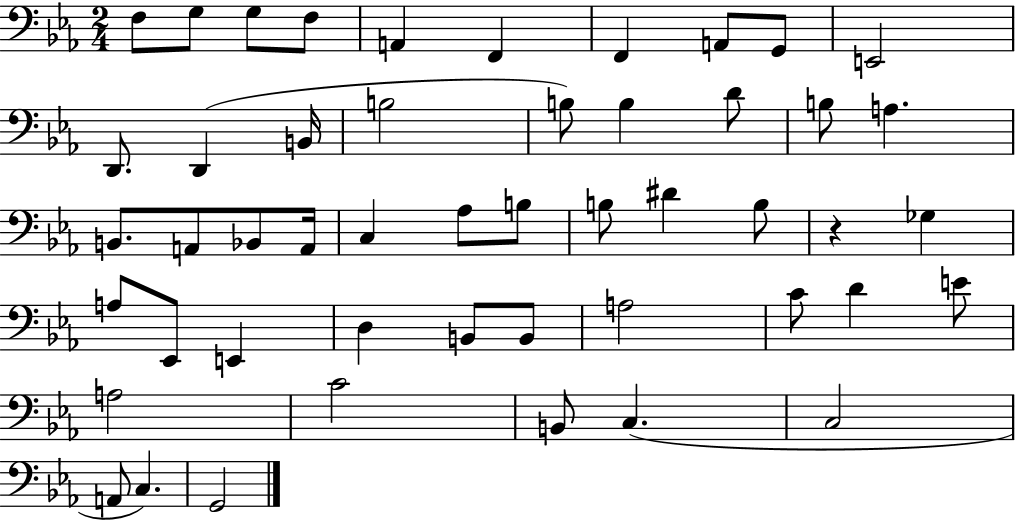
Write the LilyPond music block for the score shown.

{
  \clef bass
  \numericTimeSignature
  \time 2/4
  \key ees \major
  f8 g8 g8 f8 | a,4 f,4 | f,4 a,8 g,8 | e,2 | \break d,8. d,4( b,16 | b2 | b8) b4 d'8 | b8 a4. | \break b,8. a,8 bes,8 a,16 | c4 aes8 b8 | b8 dis'4 b8 | r4 ges4 | \break a8 ees,8 e,4 | d4 b,8 b,8 | a2 | c'8 d'4 e'8 | \break a2 | c'2 | b,8 c4.( | c2 | \break a,8 c4.) | g,2 | \bar "|."
}